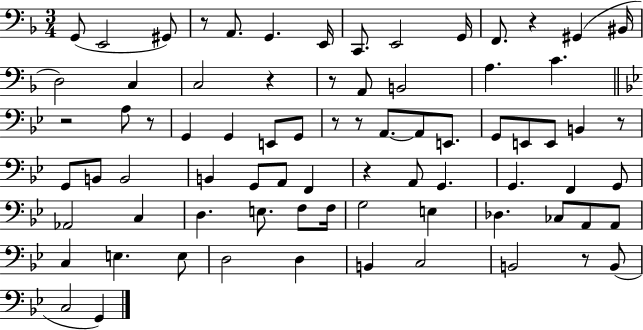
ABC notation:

X:1
T:
M:3/4
L:1/8
K:F clef=bass
(G,, E,,4 ^G,,) | z A,,3/2 G,,3 E,,/2 | C,,3/2 E,,4 G,,/2 | F,,3/2 z2 (^G,,2 ^B,,/2 |
D,4) C,2 | C,4 z2 | z A,, =B,,4 | A,3 C3 ||
K:Bb clef=bass
z4 A, z | G,,2 G,,2 =E,, G,, | z z A,,3/2- A,, =E,,3/2 | G,, =E,, =E,, =B,,2 z |
G,, =B,, =B,,4 | =B,,2 G,, A,, F,,2 | z2 A,, G,,3 | G,,3 F,,2 G,, |
_A,,4 C,2 | D,3 =E,3/2 F, F,/2 | G,4 =E,2 | _D,3 _C, A,, A,, |
C,2 =E,3 =E, | D,4 D,2 | =B,,2 C,4 | =B,,4 z (=B,, |
C,4 G,,2) |]